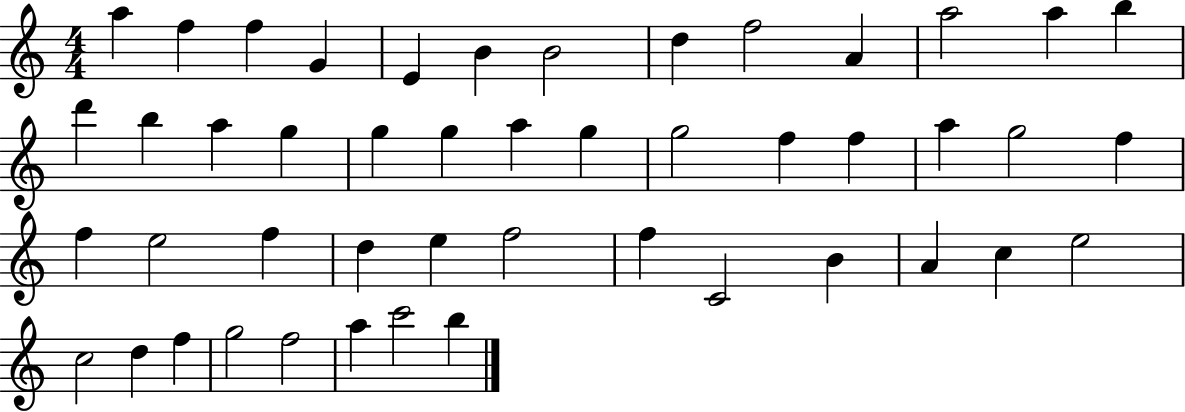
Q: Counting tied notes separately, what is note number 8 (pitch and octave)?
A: D5